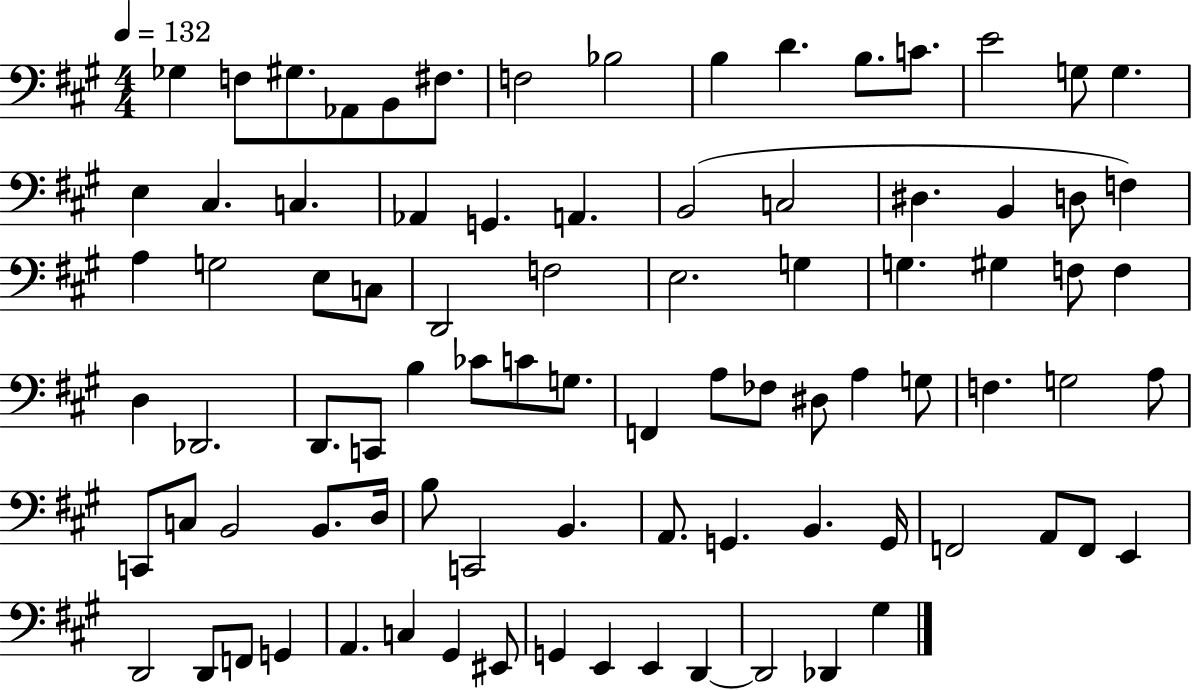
Gb3/q F3/e G#3/e. Ab2/e B2/e F#3/e. F3/h Bb3/h B3/q D4/q. B3/e. C4/e. E4/h G3/e G3/q. E3/q C#3/q. C3/q. Ab2/q G2/q. A2/q. B2/h C3/h D#3/q. B2/q D3/e F3/q A3/q G3/h E3/e C3/e D2/h F3/h E3/h. G3/q G3/q. G#3/q F3/e F3/q D3/q Db2/h. D2/e. C2/e B3/q Cb4/e C4/e G3/e. F2/q A3/e Fb3/e D#3/e A3/q G3/e F3/q. G3/h A3/e C2/e C3/e B2/h B2/e. D3/s B3/e C2/h B2/q. A2/e. G2/q. B2/q. G2/s F2/h A2/e F2/e E2/q D2/h D2/e F2/e G2/q A2/q. C3/q G#2/q E#2/e G2/q E2/q E2/q D2/q D2/h Db2/q G#3/q